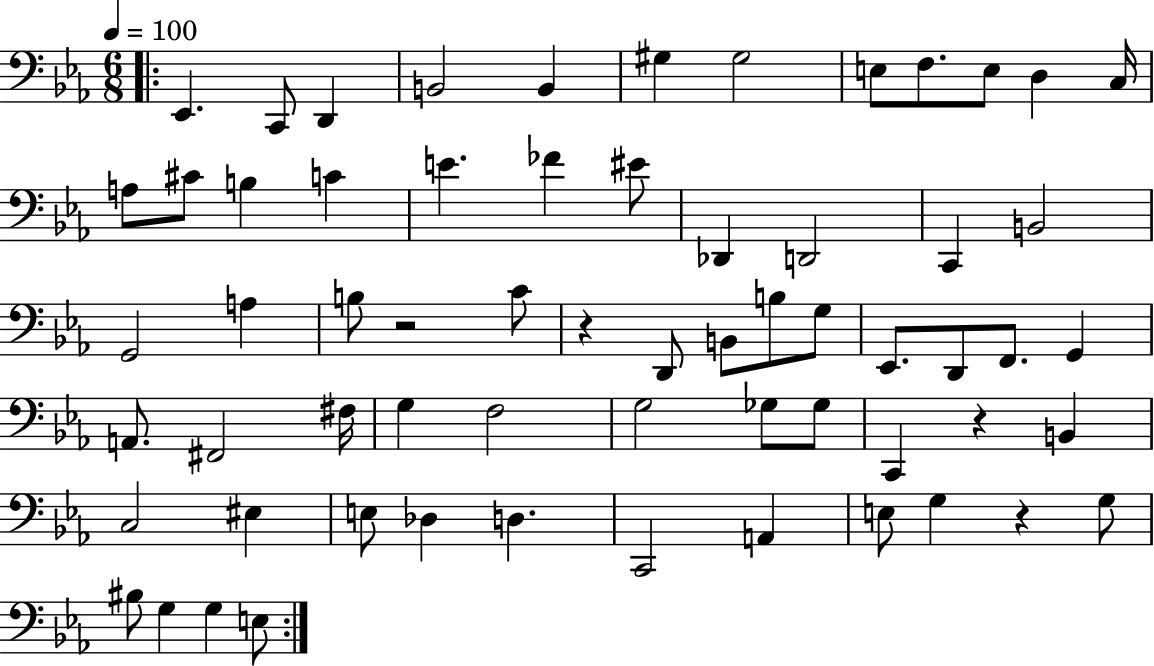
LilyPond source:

{
  \clef bass
  \numericTimeSignature
  \time 6/8
  \key ees \major
  \tempo 4 = 100
  \repeat volta 2 { \bar ".|:" ees,4. c,8 d,4 | b,2 b,4 | gis4 gis2 | e8 f8. e8 d4 c16 | \break a8 cis'8 b4 c'4 | e'4. fes'4 eis'8 | des,4 d,2 | c,4 b,2 | \break g,2 a4 | b8 r2 c'8 | r4 d,8 b,8 b8 g8 | ees,8. d,8 f,8. g,4 | \break a,8. fis,2 fis16 | g4 f2 | g2 ges8 ges8 | c,4 r4 b,4 | \break c2 eis4 | e8 des4 d4. | c,2 a,4 | e8 g4 r4 g8 | \break bis8 g4 g4 e8 | }
}